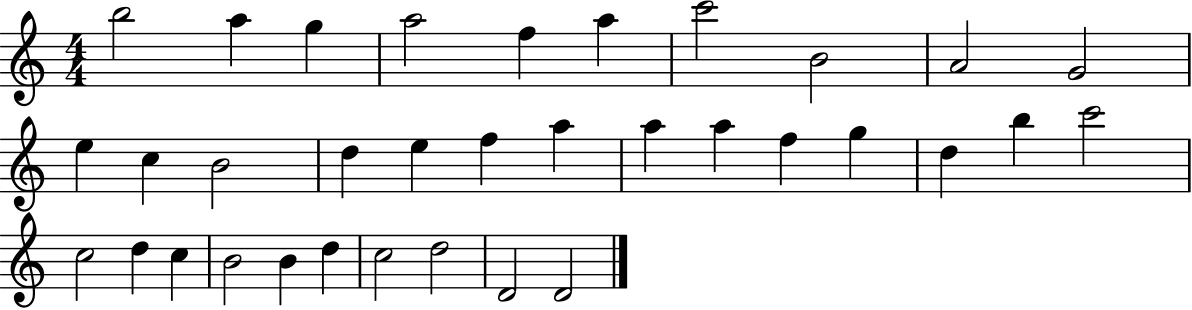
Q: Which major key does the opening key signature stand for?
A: C major